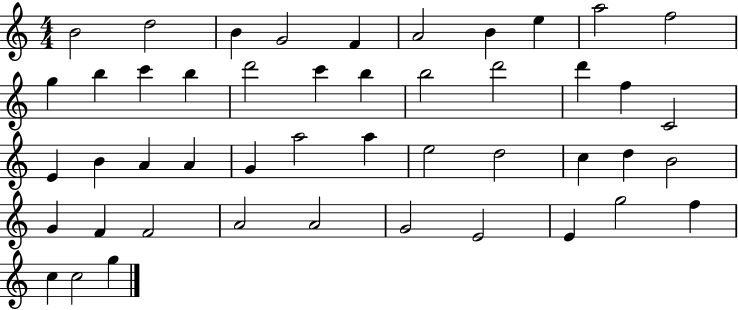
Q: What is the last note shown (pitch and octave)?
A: G5